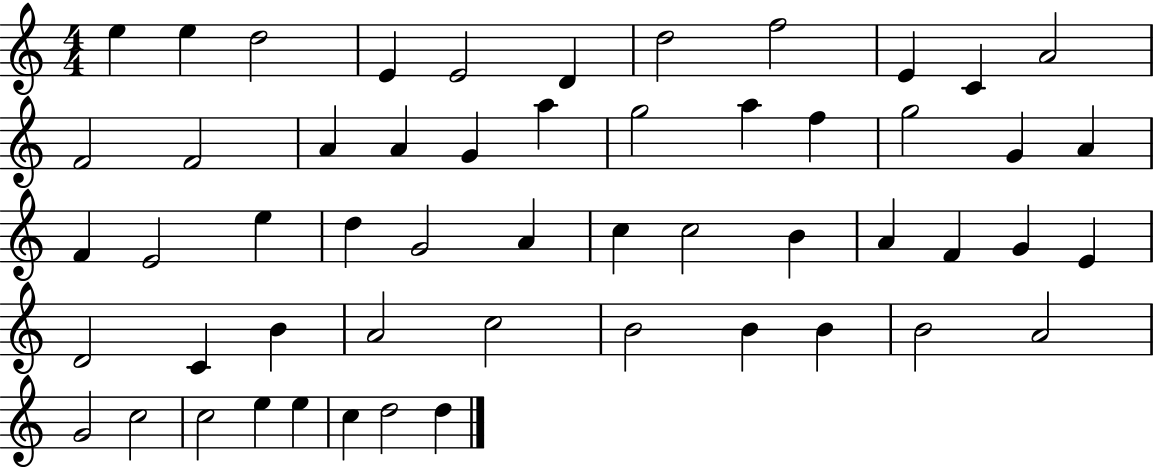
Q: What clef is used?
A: treble